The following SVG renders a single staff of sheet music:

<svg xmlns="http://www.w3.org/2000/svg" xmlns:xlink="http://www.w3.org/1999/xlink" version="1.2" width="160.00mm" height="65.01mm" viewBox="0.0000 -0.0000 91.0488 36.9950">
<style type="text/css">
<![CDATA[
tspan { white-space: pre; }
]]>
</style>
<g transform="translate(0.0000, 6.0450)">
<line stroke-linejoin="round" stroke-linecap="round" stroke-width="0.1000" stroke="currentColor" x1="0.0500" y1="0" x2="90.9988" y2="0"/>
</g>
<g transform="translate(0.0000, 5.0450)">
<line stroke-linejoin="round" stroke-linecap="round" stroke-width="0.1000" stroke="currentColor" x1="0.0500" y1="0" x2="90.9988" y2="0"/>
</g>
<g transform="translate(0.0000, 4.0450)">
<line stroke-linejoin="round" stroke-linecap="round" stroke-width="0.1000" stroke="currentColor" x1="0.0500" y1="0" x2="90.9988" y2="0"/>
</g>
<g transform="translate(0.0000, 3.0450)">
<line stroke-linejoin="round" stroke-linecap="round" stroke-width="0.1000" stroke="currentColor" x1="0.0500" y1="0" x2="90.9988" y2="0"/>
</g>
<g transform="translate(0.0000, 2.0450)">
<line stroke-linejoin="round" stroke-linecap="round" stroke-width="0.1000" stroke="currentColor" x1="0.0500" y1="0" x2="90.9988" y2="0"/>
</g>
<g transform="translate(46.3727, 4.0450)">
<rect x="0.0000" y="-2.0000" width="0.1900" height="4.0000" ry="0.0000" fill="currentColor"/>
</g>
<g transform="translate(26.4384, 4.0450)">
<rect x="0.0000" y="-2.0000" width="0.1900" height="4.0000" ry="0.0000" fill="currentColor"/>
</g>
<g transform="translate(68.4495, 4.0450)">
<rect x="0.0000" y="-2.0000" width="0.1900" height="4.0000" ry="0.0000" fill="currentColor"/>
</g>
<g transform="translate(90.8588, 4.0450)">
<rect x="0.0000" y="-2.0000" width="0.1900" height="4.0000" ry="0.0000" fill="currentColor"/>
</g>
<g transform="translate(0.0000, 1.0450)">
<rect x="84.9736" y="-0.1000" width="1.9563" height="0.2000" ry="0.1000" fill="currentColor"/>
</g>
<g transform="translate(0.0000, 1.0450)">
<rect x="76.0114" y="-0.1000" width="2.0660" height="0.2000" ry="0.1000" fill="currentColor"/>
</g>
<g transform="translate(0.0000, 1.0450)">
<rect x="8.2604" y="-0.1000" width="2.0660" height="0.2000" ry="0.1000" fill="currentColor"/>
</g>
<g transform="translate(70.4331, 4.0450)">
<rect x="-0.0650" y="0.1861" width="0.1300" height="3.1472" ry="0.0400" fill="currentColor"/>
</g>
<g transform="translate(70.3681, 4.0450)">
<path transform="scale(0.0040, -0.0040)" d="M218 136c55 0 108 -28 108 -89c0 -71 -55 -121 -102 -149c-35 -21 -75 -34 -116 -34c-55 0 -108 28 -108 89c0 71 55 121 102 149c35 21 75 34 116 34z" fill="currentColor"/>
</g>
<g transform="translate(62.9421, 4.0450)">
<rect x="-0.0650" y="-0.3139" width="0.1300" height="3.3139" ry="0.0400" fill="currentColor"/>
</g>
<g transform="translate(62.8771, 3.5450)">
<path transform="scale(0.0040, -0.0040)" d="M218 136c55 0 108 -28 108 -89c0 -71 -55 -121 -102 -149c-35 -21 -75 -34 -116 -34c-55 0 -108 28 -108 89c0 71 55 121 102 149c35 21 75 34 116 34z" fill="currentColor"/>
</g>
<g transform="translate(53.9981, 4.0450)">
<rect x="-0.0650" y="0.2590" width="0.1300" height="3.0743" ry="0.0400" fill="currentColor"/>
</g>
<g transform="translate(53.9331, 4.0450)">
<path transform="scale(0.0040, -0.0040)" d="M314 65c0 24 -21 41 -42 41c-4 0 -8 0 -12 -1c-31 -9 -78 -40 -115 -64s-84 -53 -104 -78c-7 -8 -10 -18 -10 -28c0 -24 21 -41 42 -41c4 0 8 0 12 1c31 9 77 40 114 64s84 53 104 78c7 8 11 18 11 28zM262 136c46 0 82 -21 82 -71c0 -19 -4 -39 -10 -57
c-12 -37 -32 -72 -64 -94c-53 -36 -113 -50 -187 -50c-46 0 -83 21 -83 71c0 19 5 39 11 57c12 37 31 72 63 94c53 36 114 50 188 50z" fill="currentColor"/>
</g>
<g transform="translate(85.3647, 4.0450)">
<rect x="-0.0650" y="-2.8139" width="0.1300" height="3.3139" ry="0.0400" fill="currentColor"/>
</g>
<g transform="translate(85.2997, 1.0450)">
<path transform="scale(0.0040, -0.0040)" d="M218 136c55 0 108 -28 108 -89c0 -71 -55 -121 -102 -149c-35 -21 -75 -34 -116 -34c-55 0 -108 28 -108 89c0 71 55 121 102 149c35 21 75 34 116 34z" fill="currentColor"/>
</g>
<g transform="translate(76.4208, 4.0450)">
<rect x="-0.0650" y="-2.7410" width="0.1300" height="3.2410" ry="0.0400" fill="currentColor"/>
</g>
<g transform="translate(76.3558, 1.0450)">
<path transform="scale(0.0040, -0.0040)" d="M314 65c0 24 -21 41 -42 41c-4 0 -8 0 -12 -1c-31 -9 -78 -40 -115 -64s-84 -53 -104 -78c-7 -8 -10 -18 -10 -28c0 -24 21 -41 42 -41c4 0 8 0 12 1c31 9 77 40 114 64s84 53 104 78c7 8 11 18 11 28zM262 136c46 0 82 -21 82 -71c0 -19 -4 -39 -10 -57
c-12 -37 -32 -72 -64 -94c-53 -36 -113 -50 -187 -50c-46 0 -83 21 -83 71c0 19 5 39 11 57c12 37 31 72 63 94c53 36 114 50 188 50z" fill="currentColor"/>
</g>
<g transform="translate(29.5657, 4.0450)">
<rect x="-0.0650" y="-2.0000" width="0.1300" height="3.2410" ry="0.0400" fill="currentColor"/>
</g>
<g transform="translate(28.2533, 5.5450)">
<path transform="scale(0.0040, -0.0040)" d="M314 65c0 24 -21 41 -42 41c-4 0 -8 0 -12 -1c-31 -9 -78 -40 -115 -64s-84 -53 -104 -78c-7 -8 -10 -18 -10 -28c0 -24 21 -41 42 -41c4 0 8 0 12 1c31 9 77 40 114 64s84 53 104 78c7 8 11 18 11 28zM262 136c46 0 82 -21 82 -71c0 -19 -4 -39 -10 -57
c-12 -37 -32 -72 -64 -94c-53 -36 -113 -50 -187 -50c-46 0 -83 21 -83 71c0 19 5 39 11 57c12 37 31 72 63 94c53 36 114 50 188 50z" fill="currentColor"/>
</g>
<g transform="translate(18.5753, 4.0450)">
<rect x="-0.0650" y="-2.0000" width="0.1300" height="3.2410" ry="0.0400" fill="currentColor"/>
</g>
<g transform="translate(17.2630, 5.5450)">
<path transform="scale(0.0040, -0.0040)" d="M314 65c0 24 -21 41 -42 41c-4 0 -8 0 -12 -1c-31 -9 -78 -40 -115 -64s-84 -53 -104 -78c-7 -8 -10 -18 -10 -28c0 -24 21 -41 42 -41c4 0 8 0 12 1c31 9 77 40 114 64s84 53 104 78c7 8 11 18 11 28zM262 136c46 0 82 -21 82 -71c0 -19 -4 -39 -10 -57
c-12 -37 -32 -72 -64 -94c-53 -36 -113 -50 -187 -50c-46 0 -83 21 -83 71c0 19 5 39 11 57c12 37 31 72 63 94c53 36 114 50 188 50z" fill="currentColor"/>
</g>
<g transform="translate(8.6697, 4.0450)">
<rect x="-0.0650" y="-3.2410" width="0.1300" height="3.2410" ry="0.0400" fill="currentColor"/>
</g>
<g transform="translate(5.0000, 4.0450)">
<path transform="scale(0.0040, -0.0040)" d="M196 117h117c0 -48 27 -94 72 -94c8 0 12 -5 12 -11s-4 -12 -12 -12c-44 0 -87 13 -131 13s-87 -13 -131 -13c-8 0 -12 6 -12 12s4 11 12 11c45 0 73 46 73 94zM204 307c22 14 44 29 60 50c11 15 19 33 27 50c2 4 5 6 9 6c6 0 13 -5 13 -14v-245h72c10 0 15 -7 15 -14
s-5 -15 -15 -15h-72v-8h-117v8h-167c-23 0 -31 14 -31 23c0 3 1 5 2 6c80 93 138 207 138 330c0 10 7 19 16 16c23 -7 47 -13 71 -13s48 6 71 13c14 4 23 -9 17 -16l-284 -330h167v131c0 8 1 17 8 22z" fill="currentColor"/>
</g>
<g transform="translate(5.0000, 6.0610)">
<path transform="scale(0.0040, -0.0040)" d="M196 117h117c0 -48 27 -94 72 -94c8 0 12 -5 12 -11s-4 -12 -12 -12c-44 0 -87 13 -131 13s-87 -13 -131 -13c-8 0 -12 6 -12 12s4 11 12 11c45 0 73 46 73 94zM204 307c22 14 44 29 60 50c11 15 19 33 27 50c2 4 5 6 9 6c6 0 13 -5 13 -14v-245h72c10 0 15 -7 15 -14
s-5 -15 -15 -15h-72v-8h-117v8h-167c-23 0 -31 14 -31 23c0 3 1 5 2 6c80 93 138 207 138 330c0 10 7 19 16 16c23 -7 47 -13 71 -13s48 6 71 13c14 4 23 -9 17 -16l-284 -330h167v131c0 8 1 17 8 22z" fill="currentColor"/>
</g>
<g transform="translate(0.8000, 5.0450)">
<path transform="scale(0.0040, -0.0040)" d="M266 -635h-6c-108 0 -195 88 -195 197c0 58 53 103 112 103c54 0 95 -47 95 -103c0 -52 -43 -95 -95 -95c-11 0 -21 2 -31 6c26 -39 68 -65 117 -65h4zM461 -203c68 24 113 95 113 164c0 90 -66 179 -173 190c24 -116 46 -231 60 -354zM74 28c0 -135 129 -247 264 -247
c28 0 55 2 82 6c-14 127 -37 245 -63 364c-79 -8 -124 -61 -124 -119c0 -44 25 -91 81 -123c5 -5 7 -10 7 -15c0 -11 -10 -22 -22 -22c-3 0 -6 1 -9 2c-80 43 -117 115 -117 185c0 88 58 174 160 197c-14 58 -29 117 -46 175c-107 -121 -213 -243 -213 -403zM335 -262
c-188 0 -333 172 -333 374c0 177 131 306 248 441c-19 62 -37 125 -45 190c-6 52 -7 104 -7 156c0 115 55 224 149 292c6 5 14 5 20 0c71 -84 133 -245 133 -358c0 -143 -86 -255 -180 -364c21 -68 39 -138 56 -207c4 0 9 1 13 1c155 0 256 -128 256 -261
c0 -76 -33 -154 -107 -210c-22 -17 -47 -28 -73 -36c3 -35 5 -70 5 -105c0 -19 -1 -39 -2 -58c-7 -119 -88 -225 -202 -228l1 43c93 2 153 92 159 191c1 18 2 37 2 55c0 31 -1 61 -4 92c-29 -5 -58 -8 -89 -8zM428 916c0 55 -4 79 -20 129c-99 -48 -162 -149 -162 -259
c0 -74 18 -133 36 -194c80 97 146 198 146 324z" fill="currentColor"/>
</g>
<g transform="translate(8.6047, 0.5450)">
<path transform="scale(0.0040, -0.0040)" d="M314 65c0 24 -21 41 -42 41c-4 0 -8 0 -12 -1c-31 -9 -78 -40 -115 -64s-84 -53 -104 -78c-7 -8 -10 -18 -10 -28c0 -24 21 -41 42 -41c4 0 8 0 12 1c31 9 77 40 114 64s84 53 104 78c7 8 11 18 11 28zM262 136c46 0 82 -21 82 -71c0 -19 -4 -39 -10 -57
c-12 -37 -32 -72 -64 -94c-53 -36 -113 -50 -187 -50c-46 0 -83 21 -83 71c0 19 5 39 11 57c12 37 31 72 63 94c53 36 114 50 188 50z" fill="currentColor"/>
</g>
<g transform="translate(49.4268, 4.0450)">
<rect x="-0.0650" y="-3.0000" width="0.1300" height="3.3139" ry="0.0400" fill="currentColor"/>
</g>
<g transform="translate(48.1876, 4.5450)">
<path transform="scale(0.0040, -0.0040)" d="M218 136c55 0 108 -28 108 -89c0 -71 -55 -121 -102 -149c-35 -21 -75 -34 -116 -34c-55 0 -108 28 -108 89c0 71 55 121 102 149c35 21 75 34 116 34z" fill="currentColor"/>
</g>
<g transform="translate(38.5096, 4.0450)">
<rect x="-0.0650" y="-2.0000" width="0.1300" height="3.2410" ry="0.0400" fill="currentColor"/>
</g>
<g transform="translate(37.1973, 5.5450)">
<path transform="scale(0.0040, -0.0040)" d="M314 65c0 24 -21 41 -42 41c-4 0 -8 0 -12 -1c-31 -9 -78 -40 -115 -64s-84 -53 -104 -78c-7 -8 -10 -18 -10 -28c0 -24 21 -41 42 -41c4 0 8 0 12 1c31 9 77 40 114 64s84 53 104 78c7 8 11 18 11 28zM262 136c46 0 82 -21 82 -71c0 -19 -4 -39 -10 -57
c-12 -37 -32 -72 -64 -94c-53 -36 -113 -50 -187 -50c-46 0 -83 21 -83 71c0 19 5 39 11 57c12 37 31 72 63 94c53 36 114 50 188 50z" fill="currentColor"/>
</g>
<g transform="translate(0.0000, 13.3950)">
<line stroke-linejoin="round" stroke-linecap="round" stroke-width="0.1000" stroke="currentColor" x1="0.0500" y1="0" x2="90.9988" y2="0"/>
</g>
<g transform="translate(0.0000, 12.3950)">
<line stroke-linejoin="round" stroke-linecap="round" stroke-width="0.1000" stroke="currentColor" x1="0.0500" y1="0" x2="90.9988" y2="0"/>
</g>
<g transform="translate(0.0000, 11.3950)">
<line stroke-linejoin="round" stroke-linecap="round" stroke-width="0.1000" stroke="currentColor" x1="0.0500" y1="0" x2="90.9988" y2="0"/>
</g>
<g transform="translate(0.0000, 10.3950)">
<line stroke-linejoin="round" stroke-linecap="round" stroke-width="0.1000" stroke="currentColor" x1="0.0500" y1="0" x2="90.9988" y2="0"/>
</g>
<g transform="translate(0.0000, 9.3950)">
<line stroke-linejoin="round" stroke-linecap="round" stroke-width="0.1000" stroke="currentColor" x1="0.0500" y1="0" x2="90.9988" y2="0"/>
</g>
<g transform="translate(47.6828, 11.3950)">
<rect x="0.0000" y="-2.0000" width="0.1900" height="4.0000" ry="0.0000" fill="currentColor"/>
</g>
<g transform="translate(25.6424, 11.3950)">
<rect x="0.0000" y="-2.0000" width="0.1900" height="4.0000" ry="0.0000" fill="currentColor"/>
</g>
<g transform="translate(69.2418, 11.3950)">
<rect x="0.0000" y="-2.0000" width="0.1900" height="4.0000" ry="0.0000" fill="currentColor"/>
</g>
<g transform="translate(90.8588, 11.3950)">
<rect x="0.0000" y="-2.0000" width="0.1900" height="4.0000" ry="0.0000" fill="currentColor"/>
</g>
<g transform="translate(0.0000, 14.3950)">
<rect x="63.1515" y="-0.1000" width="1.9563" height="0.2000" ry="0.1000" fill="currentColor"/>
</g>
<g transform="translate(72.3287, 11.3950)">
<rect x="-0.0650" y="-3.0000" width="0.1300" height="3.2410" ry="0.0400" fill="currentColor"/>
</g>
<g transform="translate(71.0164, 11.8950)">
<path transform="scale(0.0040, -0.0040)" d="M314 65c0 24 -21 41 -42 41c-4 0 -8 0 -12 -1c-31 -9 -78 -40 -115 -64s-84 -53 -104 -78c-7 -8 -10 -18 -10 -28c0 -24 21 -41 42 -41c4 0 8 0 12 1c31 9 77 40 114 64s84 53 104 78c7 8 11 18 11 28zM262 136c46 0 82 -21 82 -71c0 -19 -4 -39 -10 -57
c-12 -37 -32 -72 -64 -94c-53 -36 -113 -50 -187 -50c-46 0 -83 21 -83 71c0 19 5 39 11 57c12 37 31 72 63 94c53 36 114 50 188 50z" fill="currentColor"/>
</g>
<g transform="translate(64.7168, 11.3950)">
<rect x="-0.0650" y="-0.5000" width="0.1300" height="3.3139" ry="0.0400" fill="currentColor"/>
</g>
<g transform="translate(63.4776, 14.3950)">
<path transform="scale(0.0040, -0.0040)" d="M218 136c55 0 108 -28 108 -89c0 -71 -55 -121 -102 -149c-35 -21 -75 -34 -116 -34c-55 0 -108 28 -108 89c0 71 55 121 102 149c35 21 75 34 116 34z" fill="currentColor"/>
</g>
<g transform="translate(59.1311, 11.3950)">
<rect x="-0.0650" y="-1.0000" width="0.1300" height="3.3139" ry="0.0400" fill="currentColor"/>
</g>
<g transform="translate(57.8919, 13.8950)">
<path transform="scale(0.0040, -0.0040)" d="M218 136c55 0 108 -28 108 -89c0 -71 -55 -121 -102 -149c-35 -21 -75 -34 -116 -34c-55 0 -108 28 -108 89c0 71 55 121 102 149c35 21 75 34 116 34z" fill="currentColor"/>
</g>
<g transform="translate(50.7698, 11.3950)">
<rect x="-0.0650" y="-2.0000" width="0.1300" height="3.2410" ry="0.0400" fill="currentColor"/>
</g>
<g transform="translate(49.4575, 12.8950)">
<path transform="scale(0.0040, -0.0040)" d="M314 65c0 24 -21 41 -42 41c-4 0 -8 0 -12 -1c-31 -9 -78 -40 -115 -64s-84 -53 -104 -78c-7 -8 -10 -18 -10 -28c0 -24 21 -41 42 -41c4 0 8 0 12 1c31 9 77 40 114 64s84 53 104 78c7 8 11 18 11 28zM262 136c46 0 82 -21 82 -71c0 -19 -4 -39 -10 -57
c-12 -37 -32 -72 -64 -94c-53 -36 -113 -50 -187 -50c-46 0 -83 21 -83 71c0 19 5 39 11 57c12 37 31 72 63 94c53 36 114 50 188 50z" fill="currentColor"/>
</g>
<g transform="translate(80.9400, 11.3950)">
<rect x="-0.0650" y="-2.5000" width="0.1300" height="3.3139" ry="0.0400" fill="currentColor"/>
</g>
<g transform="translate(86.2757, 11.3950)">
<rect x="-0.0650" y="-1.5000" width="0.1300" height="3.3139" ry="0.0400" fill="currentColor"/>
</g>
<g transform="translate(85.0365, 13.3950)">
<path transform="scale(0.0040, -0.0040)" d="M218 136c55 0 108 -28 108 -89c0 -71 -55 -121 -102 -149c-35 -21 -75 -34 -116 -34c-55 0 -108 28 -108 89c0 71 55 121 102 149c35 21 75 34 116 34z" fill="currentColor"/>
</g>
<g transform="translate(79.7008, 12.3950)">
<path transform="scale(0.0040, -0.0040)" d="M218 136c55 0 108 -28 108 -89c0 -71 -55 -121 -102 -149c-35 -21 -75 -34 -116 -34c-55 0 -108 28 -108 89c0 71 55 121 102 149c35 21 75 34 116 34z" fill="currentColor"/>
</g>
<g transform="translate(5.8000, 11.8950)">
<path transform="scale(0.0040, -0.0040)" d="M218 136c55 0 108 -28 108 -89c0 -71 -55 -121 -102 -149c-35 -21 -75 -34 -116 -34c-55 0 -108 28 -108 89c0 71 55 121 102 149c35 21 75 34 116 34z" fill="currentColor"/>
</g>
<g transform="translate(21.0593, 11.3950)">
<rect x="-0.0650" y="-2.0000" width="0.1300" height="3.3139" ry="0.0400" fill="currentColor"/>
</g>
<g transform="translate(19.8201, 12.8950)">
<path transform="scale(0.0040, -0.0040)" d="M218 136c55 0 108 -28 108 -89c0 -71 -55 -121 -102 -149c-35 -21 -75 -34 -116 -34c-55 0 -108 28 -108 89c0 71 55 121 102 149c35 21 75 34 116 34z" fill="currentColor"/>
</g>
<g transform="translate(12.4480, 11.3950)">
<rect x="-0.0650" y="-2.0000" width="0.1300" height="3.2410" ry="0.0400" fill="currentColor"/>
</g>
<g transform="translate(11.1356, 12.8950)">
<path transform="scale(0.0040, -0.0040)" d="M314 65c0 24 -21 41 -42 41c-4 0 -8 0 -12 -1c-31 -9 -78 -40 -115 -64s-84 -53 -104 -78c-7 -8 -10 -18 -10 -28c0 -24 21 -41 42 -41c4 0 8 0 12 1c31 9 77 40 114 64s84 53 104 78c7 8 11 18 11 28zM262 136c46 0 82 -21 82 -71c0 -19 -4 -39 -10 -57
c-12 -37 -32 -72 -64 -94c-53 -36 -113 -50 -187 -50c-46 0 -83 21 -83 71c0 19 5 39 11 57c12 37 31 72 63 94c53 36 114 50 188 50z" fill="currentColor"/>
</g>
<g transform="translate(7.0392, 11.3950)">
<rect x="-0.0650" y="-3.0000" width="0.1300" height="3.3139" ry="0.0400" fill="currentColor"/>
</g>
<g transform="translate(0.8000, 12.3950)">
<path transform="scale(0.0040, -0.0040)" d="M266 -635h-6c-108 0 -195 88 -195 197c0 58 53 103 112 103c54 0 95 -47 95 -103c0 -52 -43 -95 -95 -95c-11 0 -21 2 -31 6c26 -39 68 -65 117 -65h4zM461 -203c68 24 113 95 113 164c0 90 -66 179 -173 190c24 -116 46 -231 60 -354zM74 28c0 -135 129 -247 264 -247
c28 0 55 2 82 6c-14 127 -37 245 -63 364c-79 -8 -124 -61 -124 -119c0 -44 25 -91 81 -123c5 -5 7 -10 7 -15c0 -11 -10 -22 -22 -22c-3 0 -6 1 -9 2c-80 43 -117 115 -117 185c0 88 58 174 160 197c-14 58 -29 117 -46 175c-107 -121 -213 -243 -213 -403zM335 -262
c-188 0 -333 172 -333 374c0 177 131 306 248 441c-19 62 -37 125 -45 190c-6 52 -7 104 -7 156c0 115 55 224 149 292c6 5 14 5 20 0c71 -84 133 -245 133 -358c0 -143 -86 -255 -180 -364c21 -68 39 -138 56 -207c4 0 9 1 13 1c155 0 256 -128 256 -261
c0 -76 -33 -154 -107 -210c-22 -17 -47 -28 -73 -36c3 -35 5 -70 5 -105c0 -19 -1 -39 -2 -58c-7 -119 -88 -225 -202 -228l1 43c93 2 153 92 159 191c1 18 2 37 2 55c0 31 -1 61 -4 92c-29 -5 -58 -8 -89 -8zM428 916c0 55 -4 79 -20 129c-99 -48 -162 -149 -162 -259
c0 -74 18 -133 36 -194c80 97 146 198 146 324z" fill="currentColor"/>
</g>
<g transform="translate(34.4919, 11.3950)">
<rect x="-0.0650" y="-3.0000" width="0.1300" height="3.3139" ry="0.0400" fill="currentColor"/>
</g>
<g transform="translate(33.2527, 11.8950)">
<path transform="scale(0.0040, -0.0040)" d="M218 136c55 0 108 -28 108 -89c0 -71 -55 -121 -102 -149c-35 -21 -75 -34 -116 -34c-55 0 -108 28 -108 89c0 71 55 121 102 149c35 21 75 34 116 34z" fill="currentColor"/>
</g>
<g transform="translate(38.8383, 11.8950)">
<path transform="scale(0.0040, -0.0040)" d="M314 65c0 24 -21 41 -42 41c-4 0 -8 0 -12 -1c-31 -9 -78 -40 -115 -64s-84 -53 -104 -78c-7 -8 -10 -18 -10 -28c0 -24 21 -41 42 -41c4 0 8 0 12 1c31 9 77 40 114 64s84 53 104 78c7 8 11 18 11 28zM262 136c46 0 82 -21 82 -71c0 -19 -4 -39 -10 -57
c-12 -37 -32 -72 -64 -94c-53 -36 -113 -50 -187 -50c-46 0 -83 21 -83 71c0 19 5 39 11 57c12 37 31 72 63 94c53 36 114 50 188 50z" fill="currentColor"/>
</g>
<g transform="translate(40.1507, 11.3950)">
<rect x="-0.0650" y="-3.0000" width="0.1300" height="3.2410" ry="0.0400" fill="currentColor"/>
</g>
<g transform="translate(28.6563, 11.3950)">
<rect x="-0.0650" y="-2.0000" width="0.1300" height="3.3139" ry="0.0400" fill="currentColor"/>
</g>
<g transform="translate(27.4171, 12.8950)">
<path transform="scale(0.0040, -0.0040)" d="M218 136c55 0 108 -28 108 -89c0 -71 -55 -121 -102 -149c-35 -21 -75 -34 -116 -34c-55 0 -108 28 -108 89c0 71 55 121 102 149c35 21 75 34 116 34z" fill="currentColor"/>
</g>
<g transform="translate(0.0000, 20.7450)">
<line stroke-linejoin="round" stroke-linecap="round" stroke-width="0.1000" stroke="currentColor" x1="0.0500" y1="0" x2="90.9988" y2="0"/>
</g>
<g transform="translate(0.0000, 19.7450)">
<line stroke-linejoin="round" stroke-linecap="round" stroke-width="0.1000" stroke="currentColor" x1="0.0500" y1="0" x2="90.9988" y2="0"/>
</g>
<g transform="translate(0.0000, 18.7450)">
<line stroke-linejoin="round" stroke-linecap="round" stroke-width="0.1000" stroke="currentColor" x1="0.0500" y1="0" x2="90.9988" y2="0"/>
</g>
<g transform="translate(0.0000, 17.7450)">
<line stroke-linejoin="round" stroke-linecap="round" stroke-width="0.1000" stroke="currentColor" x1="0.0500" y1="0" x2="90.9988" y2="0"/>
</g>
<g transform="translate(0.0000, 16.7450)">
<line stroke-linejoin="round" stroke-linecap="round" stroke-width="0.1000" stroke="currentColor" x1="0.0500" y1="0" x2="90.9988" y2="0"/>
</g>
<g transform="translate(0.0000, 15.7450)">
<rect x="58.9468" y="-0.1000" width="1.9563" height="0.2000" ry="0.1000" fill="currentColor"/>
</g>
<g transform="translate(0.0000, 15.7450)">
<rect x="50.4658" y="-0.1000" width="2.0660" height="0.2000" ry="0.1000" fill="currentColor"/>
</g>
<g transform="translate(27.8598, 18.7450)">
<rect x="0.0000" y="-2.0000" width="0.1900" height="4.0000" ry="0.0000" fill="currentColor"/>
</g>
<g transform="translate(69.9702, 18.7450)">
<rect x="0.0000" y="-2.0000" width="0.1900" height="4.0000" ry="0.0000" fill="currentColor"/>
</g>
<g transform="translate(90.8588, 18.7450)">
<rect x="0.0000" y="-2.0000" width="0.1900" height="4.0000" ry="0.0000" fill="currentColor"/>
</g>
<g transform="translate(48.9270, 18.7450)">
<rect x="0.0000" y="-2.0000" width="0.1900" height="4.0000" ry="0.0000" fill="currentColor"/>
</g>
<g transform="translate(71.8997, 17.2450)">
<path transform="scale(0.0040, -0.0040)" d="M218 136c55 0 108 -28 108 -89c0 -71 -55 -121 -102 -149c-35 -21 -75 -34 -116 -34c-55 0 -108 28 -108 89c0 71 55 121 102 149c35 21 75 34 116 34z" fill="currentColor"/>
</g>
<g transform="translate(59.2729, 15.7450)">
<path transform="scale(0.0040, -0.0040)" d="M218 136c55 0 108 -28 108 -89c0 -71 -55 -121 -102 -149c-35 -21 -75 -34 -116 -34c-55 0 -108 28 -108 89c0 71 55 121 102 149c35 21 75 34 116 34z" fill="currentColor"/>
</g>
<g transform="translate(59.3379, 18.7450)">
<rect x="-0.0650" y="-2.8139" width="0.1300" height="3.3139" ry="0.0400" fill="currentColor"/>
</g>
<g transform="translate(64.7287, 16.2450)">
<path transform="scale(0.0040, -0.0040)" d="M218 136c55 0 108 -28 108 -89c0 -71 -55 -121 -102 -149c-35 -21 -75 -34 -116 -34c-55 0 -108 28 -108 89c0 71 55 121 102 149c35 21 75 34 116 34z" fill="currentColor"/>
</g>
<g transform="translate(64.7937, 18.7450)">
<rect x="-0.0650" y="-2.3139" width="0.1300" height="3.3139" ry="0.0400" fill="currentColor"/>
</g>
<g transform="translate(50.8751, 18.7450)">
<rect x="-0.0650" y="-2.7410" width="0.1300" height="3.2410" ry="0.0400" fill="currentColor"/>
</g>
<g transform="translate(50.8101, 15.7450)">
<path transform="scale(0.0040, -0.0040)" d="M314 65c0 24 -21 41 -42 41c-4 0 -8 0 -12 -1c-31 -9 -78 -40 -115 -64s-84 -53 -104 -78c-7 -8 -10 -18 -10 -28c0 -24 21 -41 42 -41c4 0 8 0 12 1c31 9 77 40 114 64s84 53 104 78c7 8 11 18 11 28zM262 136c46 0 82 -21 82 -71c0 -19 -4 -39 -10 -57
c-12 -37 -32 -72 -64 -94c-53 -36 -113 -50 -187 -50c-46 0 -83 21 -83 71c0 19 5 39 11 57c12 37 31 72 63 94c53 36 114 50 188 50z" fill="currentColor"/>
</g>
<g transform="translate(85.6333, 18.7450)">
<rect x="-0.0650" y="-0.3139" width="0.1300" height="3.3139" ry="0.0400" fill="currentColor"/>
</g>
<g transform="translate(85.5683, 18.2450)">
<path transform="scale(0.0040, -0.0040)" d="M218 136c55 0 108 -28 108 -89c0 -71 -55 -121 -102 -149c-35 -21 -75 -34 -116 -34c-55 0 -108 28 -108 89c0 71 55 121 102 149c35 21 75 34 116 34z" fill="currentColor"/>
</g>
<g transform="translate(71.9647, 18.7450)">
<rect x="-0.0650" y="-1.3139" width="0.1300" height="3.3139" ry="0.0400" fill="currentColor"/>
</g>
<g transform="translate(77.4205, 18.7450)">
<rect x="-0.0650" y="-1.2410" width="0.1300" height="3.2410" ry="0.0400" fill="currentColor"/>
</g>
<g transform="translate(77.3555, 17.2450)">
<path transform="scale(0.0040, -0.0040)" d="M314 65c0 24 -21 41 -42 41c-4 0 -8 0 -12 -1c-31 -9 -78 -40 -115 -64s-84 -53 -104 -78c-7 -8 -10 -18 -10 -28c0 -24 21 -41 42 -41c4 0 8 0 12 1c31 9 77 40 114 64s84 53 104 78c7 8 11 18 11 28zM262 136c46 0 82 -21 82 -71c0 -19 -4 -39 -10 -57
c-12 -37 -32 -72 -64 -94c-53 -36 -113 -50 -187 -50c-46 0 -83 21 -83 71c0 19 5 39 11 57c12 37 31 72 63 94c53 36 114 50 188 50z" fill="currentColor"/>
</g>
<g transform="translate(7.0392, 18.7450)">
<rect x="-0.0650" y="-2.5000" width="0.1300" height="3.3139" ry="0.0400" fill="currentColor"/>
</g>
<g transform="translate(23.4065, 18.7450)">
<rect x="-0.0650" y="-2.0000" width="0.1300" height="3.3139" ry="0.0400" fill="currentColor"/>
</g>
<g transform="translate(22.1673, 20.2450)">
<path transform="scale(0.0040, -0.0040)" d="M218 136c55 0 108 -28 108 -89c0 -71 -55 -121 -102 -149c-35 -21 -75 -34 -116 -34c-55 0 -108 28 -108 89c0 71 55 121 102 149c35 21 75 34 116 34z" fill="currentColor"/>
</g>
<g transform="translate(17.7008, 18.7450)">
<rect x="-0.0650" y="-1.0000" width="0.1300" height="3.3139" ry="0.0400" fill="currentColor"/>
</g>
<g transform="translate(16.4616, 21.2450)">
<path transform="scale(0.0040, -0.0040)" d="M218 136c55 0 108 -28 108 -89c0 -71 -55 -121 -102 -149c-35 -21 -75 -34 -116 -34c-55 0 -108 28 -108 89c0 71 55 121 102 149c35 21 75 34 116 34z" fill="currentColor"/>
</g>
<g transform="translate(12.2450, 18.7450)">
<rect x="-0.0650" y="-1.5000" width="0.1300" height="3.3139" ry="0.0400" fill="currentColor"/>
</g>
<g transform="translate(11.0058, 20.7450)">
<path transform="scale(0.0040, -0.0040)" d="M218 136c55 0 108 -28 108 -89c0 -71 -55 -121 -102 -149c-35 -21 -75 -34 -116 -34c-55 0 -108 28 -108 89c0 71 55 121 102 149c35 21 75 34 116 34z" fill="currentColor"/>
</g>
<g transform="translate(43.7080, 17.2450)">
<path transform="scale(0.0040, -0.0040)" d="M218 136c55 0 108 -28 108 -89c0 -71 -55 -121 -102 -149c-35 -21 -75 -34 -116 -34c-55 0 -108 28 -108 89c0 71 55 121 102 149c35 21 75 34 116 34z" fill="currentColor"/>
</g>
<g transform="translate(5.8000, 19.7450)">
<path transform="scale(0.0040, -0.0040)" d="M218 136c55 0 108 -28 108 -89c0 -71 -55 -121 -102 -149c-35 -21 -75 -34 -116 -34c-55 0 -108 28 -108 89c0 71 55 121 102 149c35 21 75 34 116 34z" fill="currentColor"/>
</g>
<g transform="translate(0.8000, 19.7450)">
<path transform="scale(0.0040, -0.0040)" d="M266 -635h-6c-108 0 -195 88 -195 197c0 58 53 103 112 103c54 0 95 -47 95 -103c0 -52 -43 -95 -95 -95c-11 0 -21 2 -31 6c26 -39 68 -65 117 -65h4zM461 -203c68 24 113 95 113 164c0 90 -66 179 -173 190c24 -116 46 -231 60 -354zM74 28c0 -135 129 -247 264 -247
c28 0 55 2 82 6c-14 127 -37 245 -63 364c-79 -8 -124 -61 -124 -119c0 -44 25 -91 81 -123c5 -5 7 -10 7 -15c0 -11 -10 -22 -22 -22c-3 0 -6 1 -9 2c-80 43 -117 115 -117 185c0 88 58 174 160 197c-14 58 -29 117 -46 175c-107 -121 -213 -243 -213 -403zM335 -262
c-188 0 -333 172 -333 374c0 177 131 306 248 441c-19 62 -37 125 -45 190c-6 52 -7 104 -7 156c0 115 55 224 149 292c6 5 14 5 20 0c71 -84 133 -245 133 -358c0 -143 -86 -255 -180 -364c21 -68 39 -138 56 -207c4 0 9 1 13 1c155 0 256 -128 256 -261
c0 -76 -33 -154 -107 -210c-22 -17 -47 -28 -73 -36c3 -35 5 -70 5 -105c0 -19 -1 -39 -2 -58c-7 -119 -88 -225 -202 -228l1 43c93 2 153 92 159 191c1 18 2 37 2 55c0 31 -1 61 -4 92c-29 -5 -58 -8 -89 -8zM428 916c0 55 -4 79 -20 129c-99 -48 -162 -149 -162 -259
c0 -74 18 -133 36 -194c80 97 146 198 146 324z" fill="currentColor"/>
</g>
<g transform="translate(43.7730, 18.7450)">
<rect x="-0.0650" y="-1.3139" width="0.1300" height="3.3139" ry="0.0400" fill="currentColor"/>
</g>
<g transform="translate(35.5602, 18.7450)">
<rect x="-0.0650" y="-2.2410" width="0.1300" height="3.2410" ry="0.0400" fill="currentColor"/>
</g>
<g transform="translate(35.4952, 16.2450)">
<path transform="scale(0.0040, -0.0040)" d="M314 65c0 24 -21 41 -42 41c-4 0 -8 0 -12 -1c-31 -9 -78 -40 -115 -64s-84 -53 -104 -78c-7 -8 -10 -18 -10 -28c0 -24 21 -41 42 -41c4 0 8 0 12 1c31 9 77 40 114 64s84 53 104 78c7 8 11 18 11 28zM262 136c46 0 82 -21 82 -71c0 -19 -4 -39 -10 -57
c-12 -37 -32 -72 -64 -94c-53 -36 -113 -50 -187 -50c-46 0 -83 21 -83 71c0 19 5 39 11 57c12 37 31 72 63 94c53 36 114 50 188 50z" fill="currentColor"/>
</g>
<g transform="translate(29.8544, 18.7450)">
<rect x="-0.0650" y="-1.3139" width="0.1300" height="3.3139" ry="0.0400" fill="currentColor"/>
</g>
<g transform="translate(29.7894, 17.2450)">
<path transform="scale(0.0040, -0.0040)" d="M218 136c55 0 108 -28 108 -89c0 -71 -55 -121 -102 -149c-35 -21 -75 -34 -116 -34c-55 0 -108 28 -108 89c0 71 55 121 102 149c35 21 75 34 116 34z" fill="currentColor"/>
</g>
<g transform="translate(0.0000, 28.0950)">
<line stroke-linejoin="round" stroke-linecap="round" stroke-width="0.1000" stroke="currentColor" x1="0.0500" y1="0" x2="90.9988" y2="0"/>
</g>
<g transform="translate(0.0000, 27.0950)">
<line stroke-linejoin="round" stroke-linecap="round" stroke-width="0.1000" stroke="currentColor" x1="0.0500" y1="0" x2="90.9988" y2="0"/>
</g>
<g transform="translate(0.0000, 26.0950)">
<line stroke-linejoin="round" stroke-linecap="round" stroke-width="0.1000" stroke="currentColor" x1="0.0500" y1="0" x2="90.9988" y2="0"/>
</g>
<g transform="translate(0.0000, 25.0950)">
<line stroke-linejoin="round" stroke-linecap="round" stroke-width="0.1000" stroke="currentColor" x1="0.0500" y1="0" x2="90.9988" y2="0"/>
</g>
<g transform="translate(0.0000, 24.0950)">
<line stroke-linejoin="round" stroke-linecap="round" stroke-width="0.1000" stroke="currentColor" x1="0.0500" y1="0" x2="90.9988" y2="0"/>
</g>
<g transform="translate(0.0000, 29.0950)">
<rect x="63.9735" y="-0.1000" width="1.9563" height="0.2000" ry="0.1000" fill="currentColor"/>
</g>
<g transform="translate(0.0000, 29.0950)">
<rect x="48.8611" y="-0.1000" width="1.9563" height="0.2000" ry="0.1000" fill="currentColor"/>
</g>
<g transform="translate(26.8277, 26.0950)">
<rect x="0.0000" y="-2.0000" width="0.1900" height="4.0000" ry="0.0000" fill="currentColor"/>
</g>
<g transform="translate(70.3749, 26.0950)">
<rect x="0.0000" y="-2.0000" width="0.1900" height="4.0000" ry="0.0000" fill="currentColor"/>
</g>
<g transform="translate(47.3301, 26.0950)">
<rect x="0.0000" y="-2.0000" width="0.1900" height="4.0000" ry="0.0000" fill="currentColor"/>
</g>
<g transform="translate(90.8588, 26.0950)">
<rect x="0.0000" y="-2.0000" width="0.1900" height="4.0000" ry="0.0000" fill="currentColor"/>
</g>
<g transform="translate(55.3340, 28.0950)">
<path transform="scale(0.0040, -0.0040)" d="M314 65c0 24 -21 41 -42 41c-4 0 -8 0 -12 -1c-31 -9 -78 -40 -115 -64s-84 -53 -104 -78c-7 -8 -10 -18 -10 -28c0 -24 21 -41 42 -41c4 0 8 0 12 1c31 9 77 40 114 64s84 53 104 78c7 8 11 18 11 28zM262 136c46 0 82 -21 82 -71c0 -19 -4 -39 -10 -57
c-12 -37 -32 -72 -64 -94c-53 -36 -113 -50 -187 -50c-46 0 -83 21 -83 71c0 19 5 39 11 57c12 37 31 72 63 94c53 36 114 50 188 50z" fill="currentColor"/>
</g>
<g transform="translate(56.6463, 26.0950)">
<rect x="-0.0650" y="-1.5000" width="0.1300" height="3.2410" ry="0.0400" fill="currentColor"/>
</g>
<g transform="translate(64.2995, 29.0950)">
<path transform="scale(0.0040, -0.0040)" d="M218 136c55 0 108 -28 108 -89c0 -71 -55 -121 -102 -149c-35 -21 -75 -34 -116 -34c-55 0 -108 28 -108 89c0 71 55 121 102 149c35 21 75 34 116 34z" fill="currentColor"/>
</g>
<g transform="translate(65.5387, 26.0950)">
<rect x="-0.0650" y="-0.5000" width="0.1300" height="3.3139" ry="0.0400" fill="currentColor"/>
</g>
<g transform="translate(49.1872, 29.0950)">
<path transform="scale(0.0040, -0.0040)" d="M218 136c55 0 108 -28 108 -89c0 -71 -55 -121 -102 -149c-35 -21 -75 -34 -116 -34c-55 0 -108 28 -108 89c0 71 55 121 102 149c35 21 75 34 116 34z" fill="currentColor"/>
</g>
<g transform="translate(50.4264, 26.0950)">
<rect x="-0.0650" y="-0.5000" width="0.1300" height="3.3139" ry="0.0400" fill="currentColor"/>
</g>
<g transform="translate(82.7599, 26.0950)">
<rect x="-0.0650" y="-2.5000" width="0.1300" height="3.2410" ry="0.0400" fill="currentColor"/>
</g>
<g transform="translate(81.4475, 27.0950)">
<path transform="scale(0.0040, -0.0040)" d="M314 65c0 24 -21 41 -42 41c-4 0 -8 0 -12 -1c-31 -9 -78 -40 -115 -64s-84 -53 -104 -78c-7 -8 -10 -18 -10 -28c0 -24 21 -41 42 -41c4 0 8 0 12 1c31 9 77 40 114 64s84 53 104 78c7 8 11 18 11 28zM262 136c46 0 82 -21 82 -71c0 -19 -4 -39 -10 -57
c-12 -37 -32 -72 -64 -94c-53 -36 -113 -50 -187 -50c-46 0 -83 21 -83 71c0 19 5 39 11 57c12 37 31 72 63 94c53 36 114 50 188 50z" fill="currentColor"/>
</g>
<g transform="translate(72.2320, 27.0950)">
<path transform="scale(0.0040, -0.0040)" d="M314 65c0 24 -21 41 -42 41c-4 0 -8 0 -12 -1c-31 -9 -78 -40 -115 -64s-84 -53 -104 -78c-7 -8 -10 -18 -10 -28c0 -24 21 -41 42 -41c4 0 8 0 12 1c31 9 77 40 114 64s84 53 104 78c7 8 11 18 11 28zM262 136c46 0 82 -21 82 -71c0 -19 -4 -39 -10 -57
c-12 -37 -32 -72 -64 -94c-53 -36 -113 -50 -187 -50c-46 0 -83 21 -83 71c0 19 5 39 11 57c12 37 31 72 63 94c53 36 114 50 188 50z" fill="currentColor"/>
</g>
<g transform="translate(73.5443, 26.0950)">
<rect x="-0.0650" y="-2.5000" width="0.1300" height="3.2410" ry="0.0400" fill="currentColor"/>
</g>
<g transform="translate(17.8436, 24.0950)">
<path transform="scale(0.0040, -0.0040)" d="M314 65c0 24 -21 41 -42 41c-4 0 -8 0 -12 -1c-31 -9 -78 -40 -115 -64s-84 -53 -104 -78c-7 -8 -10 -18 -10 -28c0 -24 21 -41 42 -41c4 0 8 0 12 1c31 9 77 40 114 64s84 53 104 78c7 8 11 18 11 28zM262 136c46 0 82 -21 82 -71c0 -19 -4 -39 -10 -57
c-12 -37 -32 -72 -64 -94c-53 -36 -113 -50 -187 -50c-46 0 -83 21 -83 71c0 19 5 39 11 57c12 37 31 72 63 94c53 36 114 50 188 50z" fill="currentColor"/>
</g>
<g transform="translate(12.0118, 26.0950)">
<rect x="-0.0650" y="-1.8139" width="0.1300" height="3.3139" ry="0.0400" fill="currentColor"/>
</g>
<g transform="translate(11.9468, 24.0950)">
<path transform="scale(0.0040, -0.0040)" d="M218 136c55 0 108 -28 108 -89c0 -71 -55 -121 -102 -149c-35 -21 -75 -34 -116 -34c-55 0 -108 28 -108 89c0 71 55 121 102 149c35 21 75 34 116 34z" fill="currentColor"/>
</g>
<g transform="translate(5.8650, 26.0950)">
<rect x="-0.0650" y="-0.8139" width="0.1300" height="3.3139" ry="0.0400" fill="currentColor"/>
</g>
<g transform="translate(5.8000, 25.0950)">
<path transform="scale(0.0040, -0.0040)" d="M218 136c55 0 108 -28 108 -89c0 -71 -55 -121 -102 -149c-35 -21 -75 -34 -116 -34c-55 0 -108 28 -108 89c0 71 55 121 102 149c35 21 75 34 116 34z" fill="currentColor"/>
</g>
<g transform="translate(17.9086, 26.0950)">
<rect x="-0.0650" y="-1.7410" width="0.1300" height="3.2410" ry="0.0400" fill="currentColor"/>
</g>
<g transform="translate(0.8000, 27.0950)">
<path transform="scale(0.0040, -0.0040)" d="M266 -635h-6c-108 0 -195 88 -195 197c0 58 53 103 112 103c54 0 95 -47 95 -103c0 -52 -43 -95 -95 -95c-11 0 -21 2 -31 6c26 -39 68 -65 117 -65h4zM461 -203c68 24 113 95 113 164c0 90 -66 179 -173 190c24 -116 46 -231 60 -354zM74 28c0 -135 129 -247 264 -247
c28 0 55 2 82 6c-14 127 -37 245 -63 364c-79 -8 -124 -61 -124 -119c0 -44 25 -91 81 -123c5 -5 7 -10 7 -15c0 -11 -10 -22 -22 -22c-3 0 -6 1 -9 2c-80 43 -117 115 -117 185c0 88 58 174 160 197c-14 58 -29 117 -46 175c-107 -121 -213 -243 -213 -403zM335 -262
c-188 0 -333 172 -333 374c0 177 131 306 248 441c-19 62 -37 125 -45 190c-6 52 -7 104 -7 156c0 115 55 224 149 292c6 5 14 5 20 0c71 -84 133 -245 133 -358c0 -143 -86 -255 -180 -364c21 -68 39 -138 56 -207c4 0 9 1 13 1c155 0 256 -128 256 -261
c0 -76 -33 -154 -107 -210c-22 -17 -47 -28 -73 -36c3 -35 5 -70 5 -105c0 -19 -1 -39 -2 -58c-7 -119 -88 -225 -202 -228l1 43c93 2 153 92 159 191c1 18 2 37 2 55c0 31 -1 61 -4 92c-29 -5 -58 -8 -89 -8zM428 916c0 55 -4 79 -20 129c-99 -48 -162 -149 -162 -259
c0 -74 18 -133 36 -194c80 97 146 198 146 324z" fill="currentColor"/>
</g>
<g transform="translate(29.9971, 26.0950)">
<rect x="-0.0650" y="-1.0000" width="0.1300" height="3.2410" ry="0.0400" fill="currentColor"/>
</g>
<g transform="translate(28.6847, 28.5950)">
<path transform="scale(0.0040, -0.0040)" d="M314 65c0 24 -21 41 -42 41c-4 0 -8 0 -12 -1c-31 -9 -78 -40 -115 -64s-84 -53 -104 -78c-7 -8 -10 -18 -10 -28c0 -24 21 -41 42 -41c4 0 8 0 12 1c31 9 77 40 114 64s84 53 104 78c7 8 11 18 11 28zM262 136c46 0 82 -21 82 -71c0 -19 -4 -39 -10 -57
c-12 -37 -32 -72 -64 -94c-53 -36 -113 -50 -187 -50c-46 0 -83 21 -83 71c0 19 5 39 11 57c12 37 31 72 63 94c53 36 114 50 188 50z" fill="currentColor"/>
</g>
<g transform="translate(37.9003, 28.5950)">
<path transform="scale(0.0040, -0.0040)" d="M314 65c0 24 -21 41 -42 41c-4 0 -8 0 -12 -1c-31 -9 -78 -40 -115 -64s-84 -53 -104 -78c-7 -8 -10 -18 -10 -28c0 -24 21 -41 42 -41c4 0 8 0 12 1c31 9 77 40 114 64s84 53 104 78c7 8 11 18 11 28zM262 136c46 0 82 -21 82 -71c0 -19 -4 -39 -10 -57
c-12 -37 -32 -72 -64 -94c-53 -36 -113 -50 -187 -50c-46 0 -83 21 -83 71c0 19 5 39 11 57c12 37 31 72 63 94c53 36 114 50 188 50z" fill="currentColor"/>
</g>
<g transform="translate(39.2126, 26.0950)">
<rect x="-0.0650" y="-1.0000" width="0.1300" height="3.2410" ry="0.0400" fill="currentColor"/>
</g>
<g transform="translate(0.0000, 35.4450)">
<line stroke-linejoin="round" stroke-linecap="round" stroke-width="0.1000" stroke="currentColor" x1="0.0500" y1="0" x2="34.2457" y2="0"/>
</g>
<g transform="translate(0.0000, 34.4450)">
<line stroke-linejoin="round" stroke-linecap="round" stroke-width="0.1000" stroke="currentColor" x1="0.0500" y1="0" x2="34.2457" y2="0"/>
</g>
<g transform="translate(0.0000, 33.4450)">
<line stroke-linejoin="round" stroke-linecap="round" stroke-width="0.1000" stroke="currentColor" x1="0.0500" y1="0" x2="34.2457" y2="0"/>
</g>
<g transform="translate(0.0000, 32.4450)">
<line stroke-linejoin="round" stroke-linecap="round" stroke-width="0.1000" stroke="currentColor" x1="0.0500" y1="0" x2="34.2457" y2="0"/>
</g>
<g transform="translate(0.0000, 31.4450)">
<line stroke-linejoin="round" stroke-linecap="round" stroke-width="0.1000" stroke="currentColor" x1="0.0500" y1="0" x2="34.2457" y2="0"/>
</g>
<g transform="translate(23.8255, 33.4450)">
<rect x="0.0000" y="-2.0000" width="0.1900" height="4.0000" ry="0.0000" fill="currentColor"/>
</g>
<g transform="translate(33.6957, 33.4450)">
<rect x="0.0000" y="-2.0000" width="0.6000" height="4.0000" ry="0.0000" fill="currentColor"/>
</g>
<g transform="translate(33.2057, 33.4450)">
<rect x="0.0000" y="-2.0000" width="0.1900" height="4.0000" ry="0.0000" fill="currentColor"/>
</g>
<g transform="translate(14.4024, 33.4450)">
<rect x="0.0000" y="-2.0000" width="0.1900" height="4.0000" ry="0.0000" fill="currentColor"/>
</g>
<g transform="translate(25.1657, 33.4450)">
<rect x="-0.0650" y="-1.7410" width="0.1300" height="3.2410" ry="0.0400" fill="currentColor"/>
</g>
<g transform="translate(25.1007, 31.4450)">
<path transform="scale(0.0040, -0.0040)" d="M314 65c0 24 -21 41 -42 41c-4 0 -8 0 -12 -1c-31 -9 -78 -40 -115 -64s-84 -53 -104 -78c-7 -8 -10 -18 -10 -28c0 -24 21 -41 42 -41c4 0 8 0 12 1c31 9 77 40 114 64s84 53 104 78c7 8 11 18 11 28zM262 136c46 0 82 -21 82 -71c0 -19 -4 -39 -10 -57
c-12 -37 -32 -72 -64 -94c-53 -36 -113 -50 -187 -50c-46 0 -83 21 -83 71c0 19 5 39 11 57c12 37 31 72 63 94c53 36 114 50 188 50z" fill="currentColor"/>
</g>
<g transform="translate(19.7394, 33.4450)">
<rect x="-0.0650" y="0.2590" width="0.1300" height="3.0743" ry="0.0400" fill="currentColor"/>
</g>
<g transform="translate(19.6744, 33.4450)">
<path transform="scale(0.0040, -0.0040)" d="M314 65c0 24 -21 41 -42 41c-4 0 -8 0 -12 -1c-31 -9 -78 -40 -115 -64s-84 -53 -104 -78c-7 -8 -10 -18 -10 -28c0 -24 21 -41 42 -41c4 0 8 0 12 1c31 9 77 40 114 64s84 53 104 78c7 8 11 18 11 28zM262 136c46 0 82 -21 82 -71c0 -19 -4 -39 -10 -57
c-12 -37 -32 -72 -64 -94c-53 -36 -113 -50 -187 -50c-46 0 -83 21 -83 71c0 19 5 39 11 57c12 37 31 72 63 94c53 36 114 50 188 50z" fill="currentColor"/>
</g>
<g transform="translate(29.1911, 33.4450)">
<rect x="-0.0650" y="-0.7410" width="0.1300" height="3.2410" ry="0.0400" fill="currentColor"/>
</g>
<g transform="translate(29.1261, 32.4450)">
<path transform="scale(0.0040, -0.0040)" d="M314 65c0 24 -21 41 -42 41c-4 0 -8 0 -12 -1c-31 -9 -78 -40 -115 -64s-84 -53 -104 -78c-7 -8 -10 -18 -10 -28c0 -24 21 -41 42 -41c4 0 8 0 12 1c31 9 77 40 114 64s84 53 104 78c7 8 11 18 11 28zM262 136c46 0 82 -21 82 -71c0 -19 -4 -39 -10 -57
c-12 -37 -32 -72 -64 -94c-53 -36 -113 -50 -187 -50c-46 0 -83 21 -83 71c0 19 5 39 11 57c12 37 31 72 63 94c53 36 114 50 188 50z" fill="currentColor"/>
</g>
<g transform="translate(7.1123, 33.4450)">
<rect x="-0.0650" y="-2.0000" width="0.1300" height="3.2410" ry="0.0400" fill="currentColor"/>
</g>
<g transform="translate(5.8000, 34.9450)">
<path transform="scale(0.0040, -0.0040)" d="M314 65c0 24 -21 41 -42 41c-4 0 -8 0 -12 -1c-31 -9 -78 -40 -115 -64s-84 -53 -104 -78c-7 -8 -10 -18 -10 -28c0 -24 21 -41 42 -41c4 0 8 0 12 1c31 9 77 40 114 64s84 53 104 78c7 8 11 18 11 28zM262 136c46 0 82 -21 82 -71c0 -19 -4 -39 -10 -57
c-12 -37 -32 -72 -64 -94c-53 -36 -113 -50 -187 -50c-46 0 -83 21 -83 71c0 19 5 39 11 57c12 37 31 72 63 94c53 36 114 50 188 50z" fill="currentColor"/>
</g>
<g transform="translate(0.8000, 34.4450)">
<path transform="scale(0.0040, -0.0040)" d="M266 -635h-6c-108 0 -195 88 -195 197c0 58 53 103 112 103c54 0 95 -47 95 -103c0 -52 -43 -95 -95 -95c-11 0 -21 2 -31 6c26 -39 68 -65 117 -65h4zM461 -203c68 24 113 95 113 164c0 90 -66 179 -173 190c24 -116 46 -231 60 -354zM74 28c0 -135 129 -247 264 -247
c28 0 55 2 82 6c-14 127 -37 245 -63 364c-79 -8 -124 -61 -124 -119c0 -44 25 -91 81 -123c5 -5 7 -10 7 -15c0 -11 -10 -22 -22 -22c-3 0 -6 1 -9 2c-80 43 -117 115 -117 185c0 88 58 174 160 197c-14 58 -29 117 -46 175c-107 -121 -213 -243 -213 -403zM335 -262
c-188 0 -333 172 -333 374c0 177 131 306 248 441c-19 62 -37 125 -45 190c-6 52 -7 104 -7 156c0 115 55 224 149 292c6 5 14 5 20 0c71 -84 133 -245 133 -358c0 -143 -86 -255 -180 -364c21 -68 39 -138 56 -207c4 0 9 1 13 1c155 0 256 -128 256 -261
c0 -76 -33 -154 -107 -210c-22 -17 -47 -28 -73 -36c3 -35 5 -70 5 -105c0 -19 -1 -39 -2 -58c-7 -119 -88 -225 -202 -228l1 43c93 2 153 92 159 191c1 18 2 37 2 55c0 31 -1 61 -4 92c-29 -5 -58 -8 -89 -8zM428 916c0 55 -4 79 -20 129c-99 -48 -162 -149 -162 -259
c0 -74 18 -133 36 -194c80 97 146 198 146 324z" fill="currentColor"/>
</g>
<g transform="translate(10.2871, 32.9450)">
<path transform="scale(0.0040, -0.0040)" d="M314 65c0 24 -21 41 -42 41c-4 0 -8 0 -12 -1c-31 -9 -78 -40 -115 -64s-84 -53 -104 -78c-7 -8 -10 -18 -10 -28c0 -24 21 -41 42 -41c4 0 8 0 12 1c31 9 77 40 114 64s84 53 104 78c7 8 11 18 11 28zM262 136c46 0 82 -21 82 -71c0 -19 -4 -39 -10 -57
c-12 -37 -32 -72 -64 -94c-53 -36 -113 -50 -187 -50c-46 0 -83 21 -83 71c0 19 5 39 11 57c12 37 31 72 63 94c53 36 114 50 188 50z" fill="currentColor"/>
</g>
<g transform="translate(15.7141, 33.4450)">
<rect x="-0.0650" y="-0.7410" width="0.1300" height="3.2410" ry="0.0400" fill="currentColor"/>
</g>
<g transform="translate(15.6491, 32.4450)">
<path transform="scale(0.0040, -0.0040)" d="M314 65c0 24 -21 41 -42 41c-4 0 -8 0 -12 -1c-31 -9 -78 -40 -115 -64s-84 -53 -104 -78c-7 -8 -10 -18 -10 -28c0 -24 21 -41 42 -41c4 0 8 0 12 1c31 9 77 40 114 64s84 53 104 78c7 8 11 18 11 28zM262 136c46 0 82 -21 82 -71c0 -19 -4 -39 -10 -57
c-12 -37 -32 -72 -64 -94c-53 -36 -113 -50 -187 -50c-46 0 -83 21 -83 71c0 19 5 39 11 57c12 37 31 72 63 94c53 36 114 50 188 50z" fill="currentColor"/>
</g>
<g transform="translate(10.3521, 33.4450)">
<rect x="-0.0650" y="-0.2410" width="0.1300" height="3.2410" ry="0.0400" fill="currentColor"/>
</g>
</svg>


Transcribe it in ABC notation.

X:1
T:
M:4/4
L:1/8
K:C
b4 F4 | F4 F4 | A2 B4 c2 | B2 a4 a2 |
A2 F4 F2 | F2 A2 A4 | F4 D2 C2 | A4 G2 E2 |
G2 E2 D2 F2 | e2 g4 e2 | a4 a2 g2 | e2 e4 c2 |
d2 f2 f4 | D4 D4 | C2 E4 C2 | G4 G4 |
F4 c4 | d4 B4 | f4 d4 |]